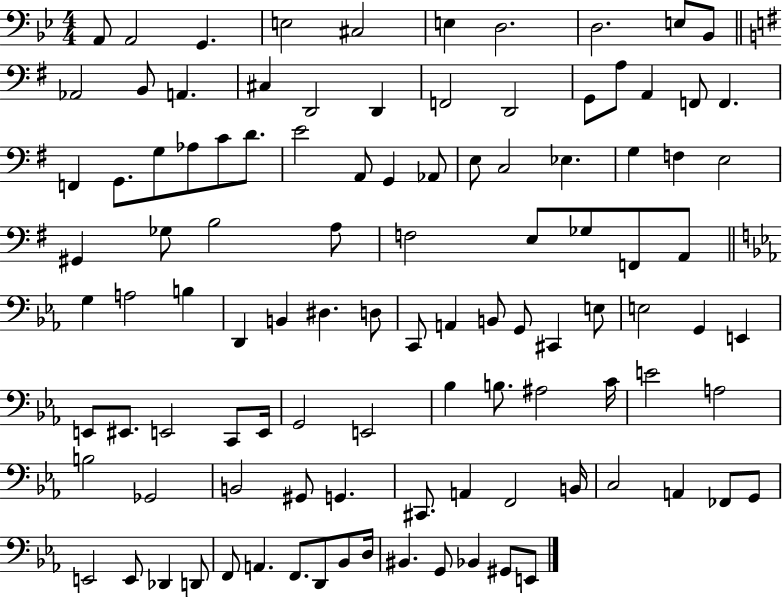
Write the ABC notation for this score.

X:1
T:
M:4/4
L:1/8
K:Bb clef=bass
A,, A,,4 G,,3 | =E,4 ^C,4 | =E,2 D,6 | D,6 =E, B,, ||
K:G clef=bass
_A,,4 B,, =A,,3 | ^C,2 D,,4 D,,2 | =F,,4 D,,4 | G,, A, A,,2 =F,, =F,,3 |
=F,,2 G,,3/2 G, _A, C D3/2 | E4 A,, G,,2 _A,, | E, C,4 _E,3 | G,2 =F,2 E,4 |
^G,,2 _G, B,4 A, | =F,4 E, _G, =F,, A,, ||
K:Eb clef=bass
G,2 =A,4 =B,2 | D,,2 =B,,2 ^D,3 =D, | C,, =A,,2 =B,, G,, ^C,,2 =E, | =E,4 G,,2 =E,,2 |
=E,, ^E,,3/2 =E,,4 C,, =E,,/2 | G,,4 =E,,4 | B,2 =B,3/2 ^A,4 C/2 | =E4 =A,4 |
=B,4 _G,,4 | =B,,4 ^G,, =G,,3 | ^C,,3/2 =A,,2 F,,4 =B,,/2 | C,4 =A,,2 _F,, G,, |
=E,,4 =E,, _D,,2 =D,, | F,, =A,,3 F,,3/2 D,, B,, D,/2 | ^B,,3 G,, _B,,2 ^G,, =E,, |]